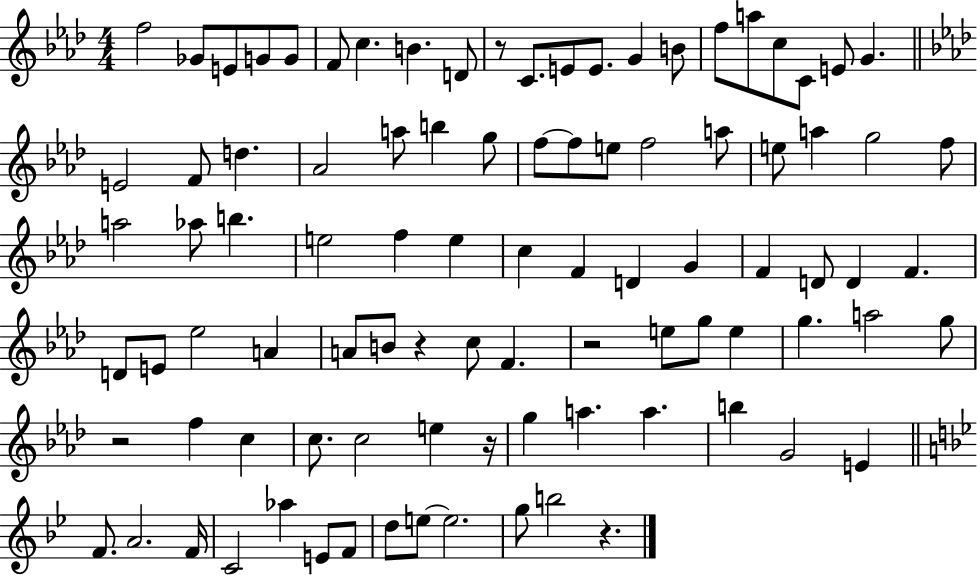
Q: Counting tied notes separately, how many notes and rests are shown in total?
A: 93